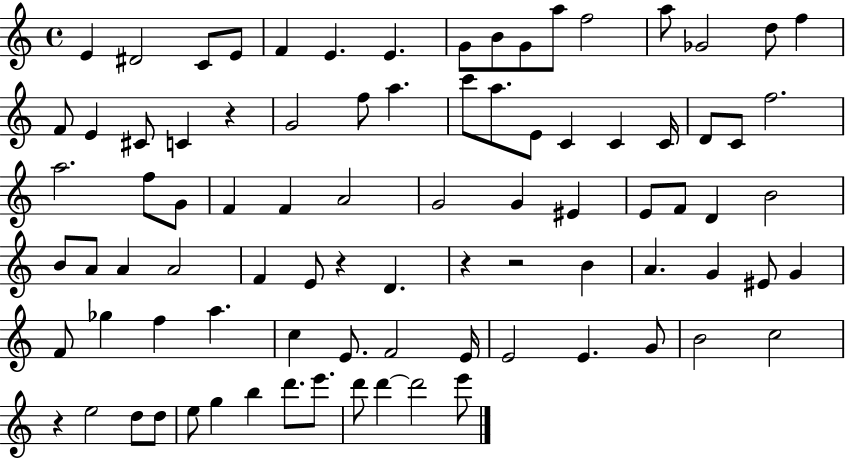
X:1
T:
M:C
L:1/8
K:C
E2 ^D4 C E | F2 E3 E3 | G B G a f4 | a _G4 d f2 |
F E2 ^C =C2 z2 | G4 f a3 | c' a3/2 E C2 C2 C/2 | D C f6 |
a6 f G | F2 F2 A4 | G4 G2 ^E2 | E F D2 B4 |
B A A2 A4 | F2 E z2 D3 | z2 z4 B2 | A3 G2 ^E G2 |
F _g2 f2 a3 | c2 E3/2 F4 E/2 | E4 E3 G | B4 c4 |
z2 e4 d d | e g2 b2 d'3/2 e'3/2 | d' d'2- d'4 e' |]